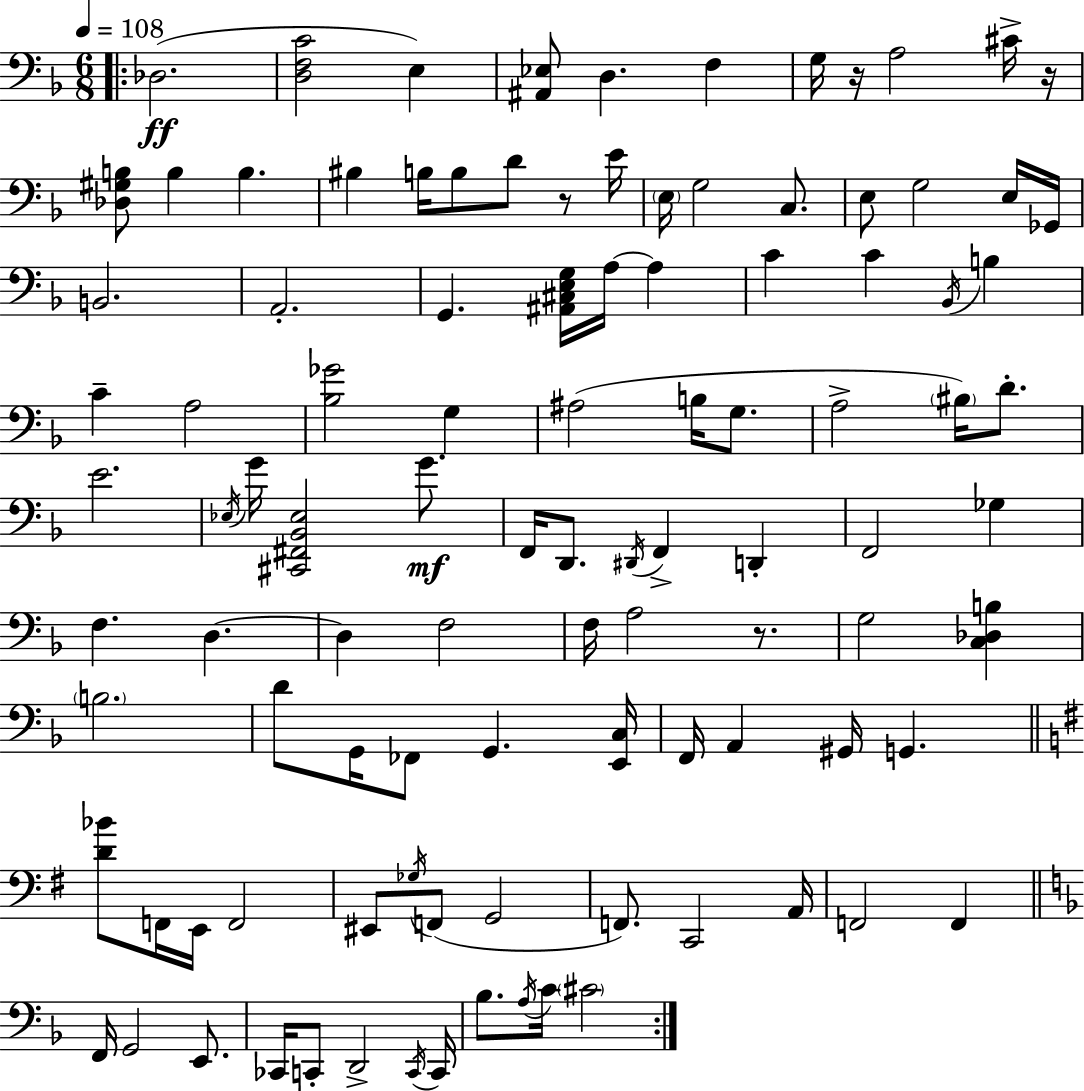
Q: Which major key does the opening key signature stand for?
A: F major